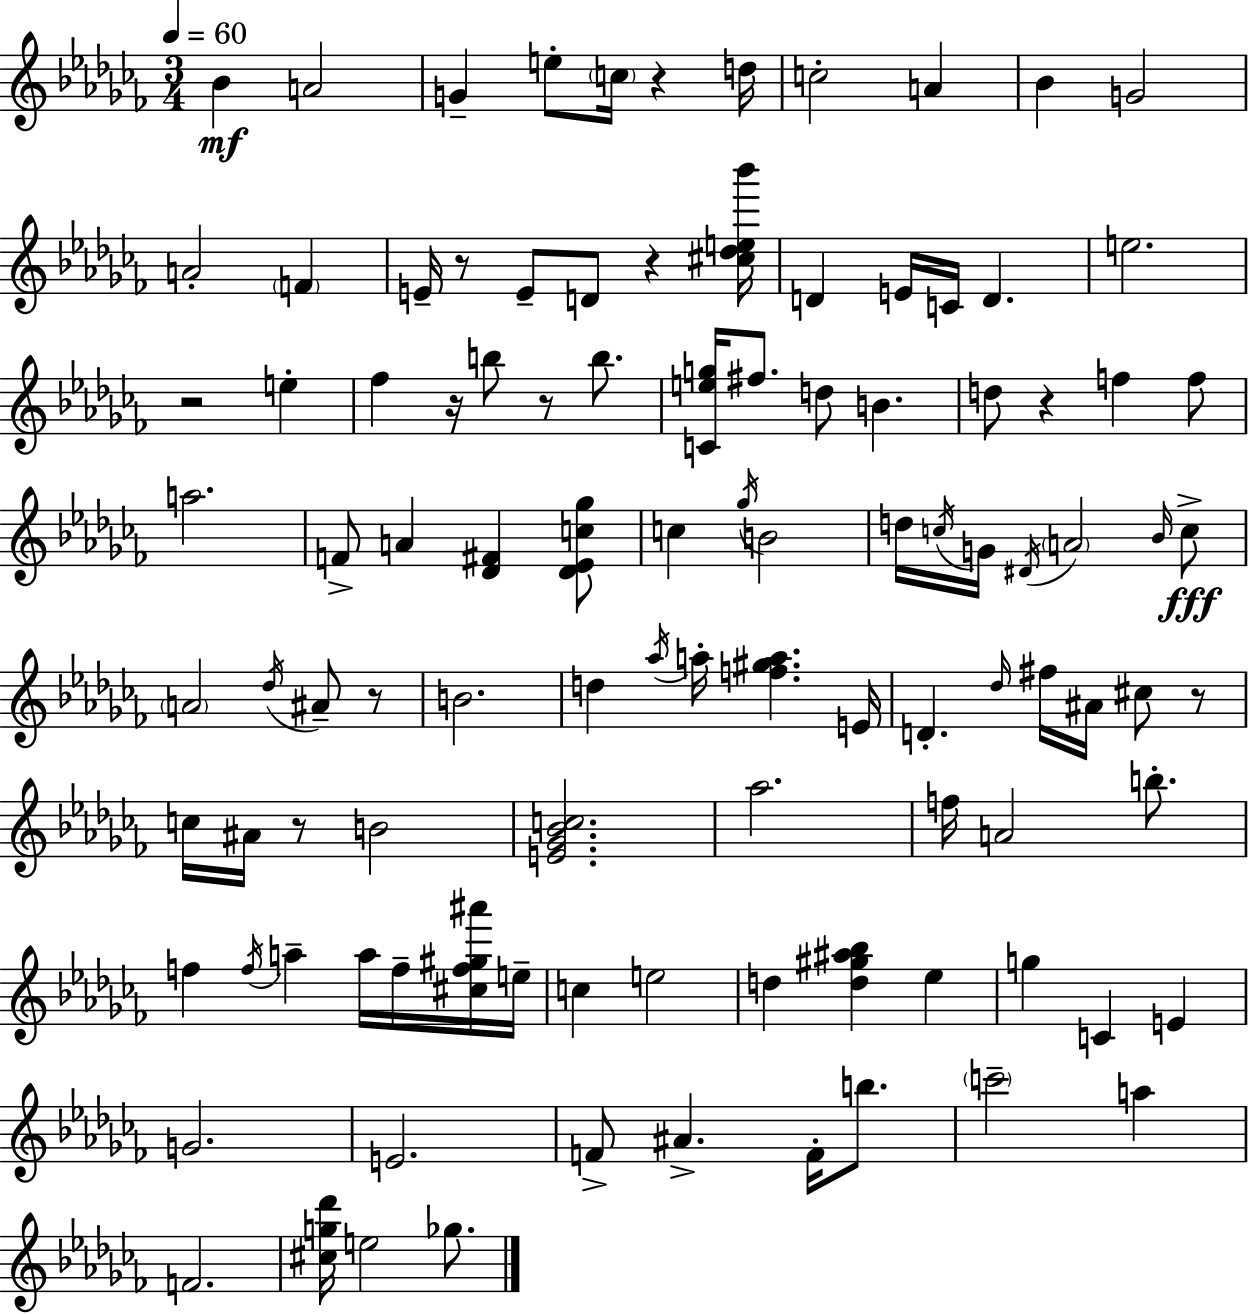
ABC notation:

X:1
T:
M:3/4
L:1/8
Q:1/4=60
K:Abm
!mf!B2 =A4 | !tenuto!=G2 .=e =c/2 z2 =d/2 | .=c4 =A2 | B2 =G4 |
.=A4 =F2 | !tenuto!=E/2 z !tenuto!=E =D z2 [^c_d=eb']/2 | =D2 =E/2 =C/2 =D3 | =e6 |
z4 .=e2 | f2 z/2 =b z =b3/2 | [=C=e=g]/2 ^f3/2 =d =B3 | =d z2 =f2 =f |
=a6 | !accent!=F =A2 [D^F]2 [DE=cg] | =c2 {/g/2} =B4 | =d/2 {/=c/2} =G/2 {/^D/2} =A4 {B/2} !fff!!accent!=c |
=A4 {/d/2} !tenuto!^A z | =B6 | =d2 {/a/2} .=a/2 [=f^g=a]3 =E/2 | .=D3 {_d/2} ^f/2 ^A/2 ^c z |
=c/2 ^A/2 z =B4 | [=EGB=c]6 | a6 | =f/2 =A4 .=b3/2 |
=f2 {/=f/2} !tenuto!=a2 =a/2 !tenuto!=f/2 [^c=f^g^a']/2 !tenuto!=e/2 | =c2 =e4 | =d2 [=d^g^ab]2 e2 | =g2 =C2 =E2 |
=G6 | =E6 | !accent!=F !accent!^A3 .=F/2 =b3/2 | !tenuto!=c'4 =a2 |
=F6 | [^c=gd']/2 =e4 _g3/2 |]